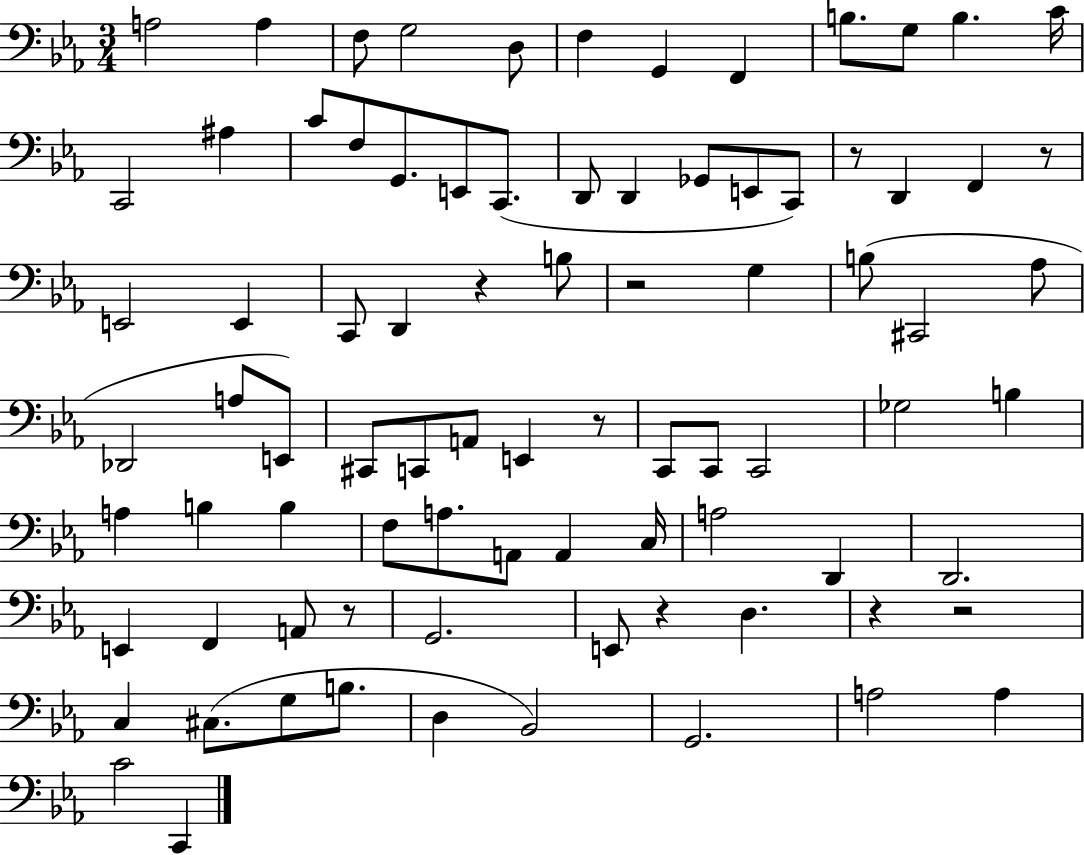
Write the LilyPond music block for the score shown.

{
  \clef bass
  \numericTimeSignature
  \time 3/4
  \key ees \major
  a2 a4 | f8 g2 d8 | f4 g,4 f,4 | b8. g8 b4. c'16 | \break c,2 ais4 | c'8 f8 g,8. e,8 c,8.( | d,8 d,4 ges,8 e,8 c,8) | r8 d,4 f,4 r8 | \break e,2 e,4 | c,8 d,4 r4 b8 | r2 g4 | b8( cis,2 aes8 | \break des,2 a8 e,8) | cis,8 c,8 a,8 e,4 r8 | c,8 c,8 c,2 | ges2 b4 | \break a4 b4 b4 | f8 a8. a,8 a,4 c16 | a2 d,4 | d,2. | \break e,4 f,4 a,8 r8 | g,2. | e,8 r4 d4. | r4 r2 | \break c4 cis8.( g8 b8. | d4 bes,2) | g,2. | a2 a4 | \break c'2 c,4 | \bar "|."
}